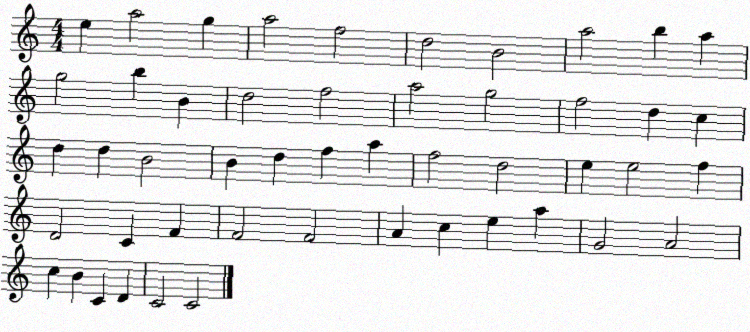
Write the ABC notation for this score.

X:1
T:
M:4/4
L:1/8
K:C
e2 a4 g2 | a4 f4 | d4 B4 | a4 b2 a2 |
g4 b2 B2 | d4 f4 | a4 g4 | f4 d2 c2 |
d2 d2 B4 | B2 d2 f2 a2 | f4 d4 | e2 e4 f2 |
D4 C2 F2 | F4 F4 | A2 c2 e2 a2 | G4 A4 |
c2 B2 C2 D2 | C4 C4 |]